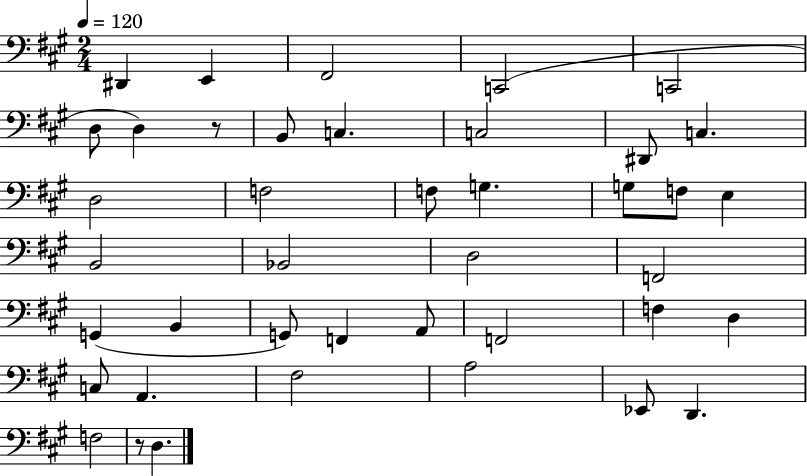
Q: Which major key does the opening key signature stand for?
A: A major